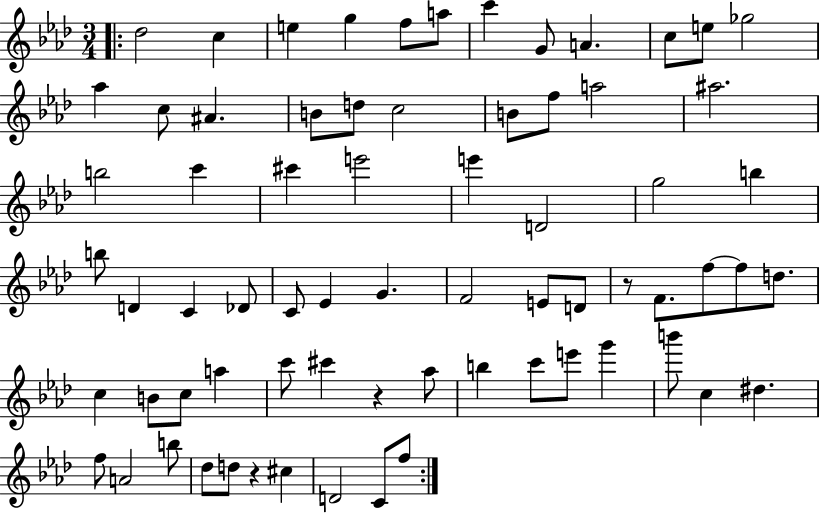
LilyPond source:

{
  \clef treble
  \numericTimeSignature
  \time 3/4
  \key aes \major
  \repeat volta 2 { \bar ".|:" des''2 c''4 | e''4 g''4 f''8 a''8 | c'''4 g'8 a'4. | c''8 e''8 ges''2 | \break aes''4 c''8 ais'4. | b'8 d''8 c''2 | b'8 f''8 a''2 | ais''2. | \break b''2 c'''4 | cis'''4 e'''2 | e'''4 d'2 | g''2 b''4 | \break b''8 d'4 c'4 des'8 | c'8 ees'4 g'4. | f'2 e'8 d'8 | r8 f'8. f''8~ f''8 d''8. | \break c''4 b'8 c''8 a''4 | c'''8 cis'''4 r4 aes''8 | b''4 c'''8 e'''8 g'''4 | b'''8 c''4 dis''4. | \break f''8 a'2 b''8 | des''8 d''8 r4 cis''4 | d'2 c'8 f''8 | }
}